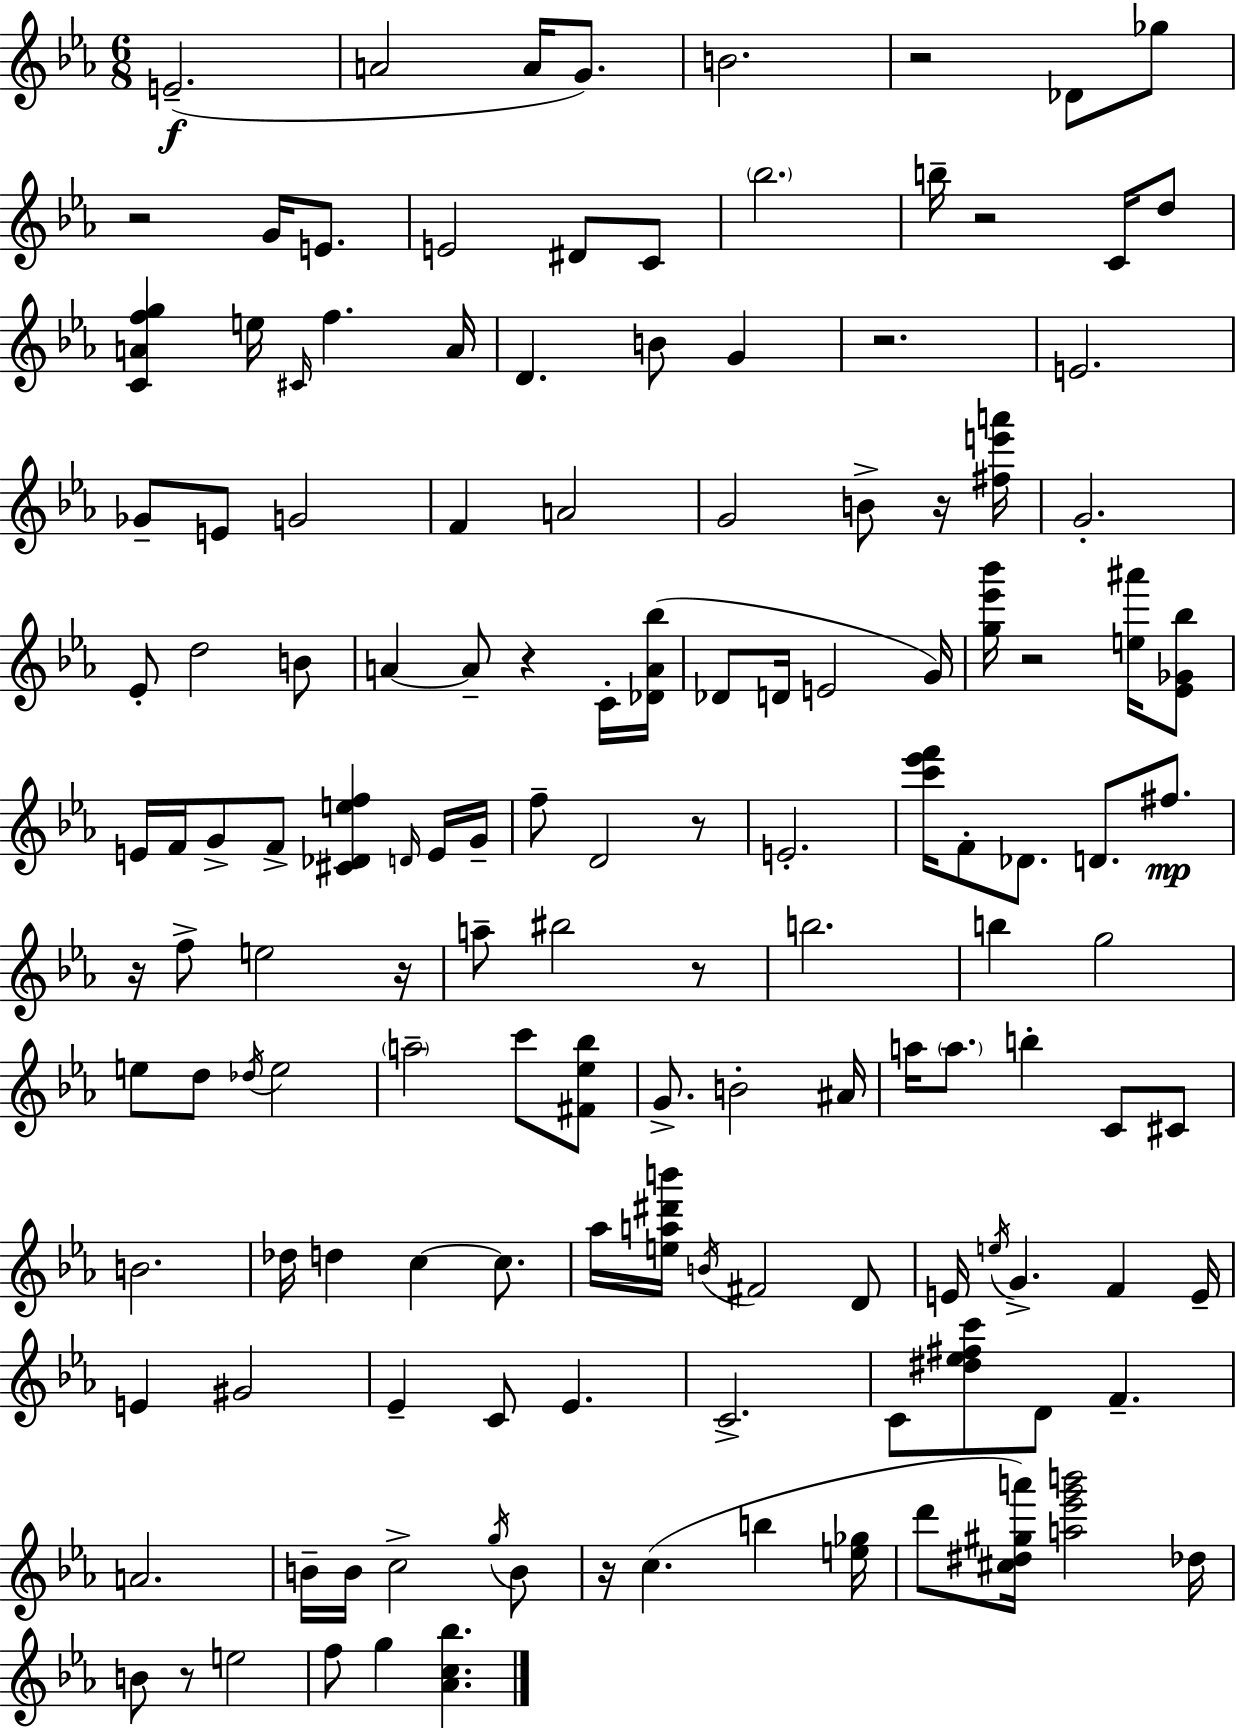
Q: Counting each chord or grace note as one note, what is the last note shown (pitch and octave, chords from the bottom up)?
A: [Ab4,C5,Bb5]